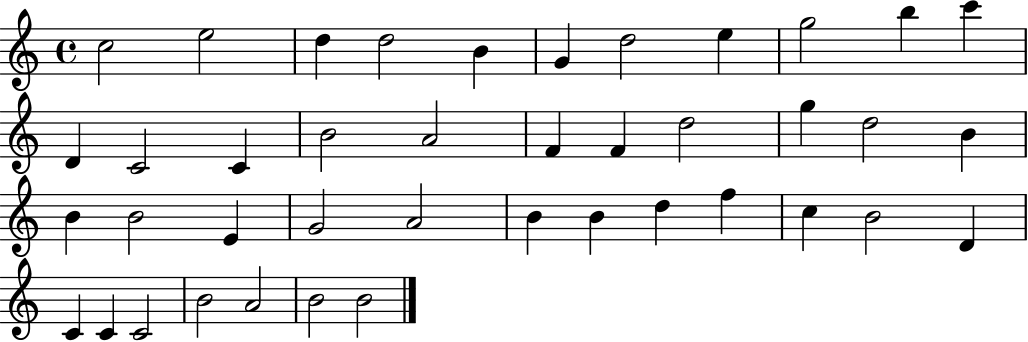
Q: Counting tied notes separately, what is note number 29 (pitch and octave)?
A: B4